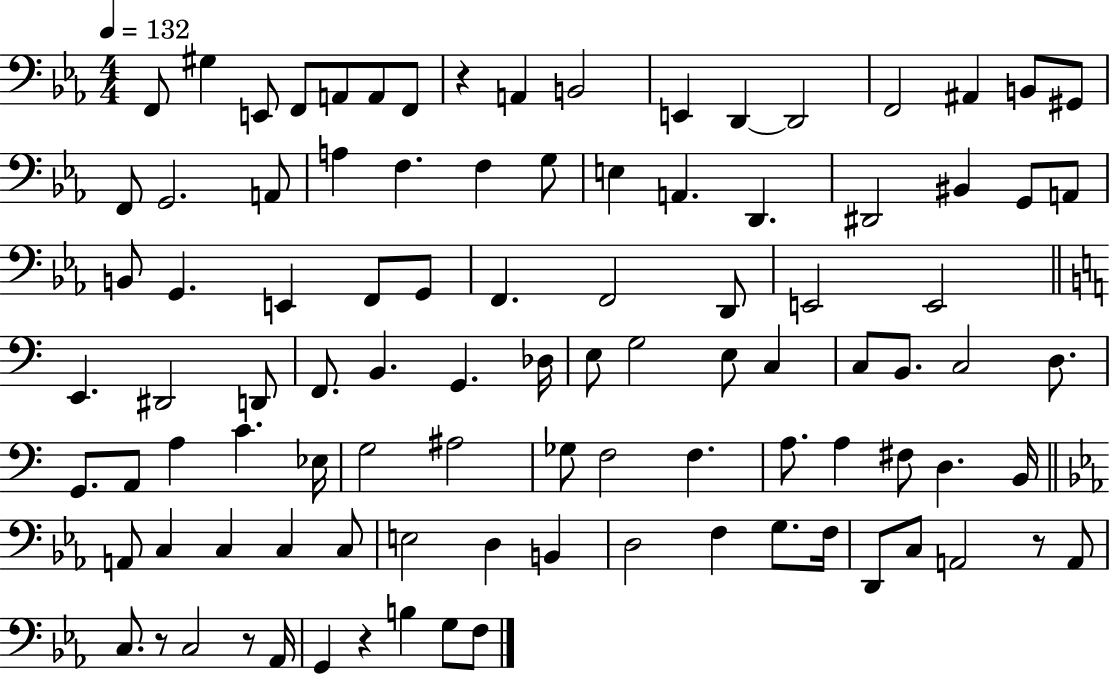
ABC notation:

X:1
T:
M:4/4
L:1/8
Q:1/4=132
K:Eb clef=bass
F,, ^G,2 =E,, F,, =A,, =A,, F,, | z2 =A,,2 =B,,4 | =E,,2 D,,2- D,,4 | F,,4 ^A,,2 =B,, ^G,, |
F,, G,,6 =A,, | =A,2 F,3 F,2 G, | =E,2 =A,,3 D,,3 | ^D,,4 ^B,,2 G,, =A,, |
=B,, G,,3 =E,,2 F,, G,, | F,,3 F,,4 D,, | =E,,4 =E,,4 ||
K:C clef=bass
E,,3 ^D,,4 =D,, | F,,3/2 B,,3 G,,3 _D,/2 | E, G,4 E, C,2 | C, B,,3/2 C,4 D,3/2 |
G,,3/2 A,, A,2 C3 _E,/2 | G,4 ^A,4 | _G, F,4 F,3 | A,3/2 A,2 ^F, D,3 B,,/2 ||
K:Eb clef=bass
=A,, C,2 C,2 C,2 C, | =E,4 D,2 =B,,2 | D,4 F,2 G,3/2 F,/2 | D,, C, =A,,4 z =A,, |
C,3/2 z C,4 z A,,/2 | G,,2 z2 =B,2 G, F, |]